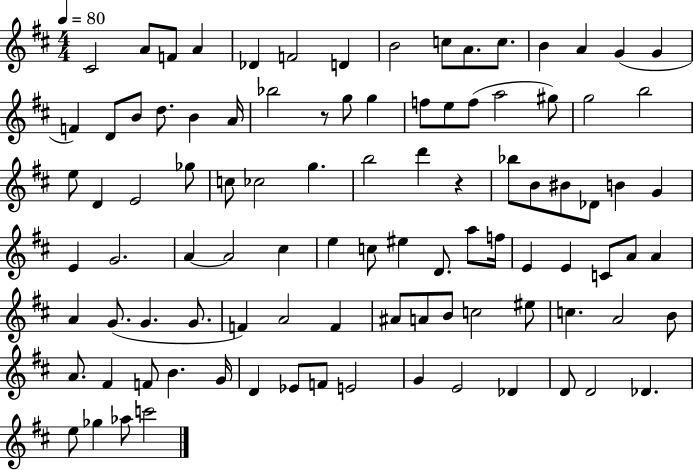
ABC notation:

X:1
T:
M:4/4
L:1/8
Q:1/4=80
K:D
C4 A =F A2 | _D2 =F4 =D2 | B4 =c A3/2 =c3/2 | B2 A2 (G2 G2 |
=F2) D B d3/2 B2 A/2 | _b4 z g g2 | =f e (=f a4 ^g) | g4 b4 |
e D2 E4 _g | =c _c4 g3 | b4 d'2 z2 | _b =B ^B _D =B2 G2 |
E2 G6 | A2- A4 c2 | e2 =c ^e2 D3/2 a =f/2 | E2 E2 =C A A2 |
A2 (G3/2 G3 G3/2 | =F2) A4 =F2 | ^A =A B =c4 ^e | =c3 A4 B |
A3/2 F2 =F B3 G/2 | D2 _E =F =E4 | G2 E4 _D2 | D D4 _D3 |
e _g2 _a =c'4 |]